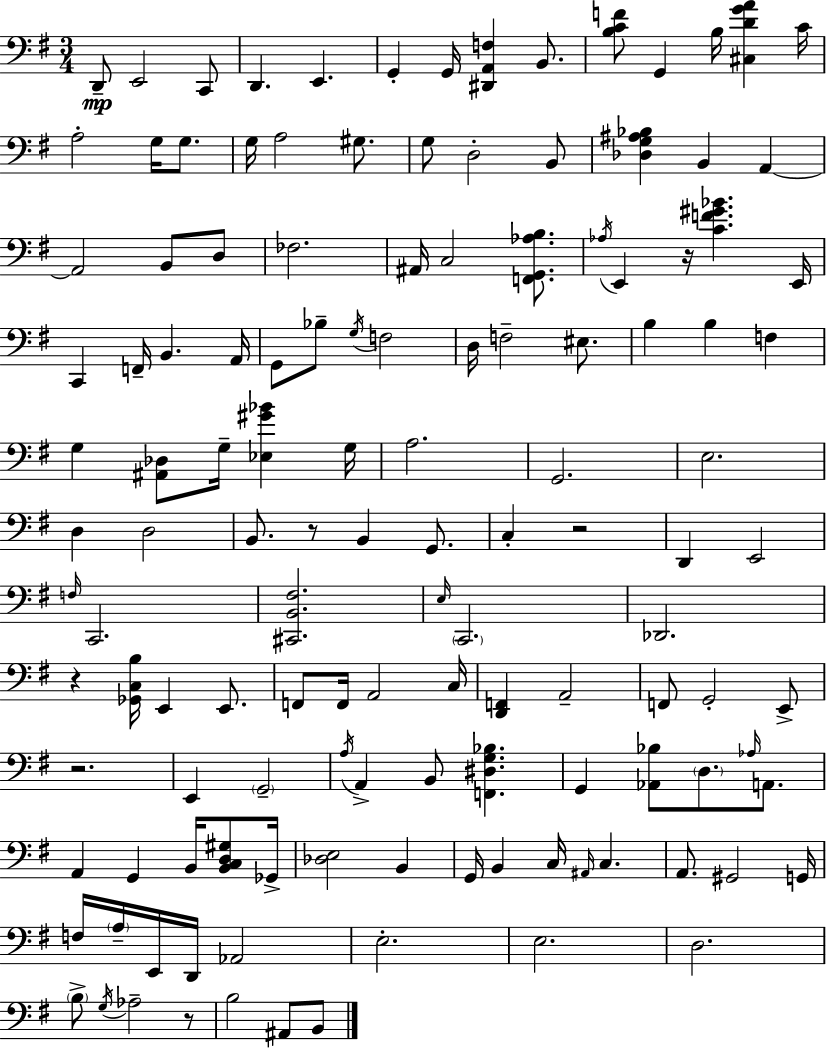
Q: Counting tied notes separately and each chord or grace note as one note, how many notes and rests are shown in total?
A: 131